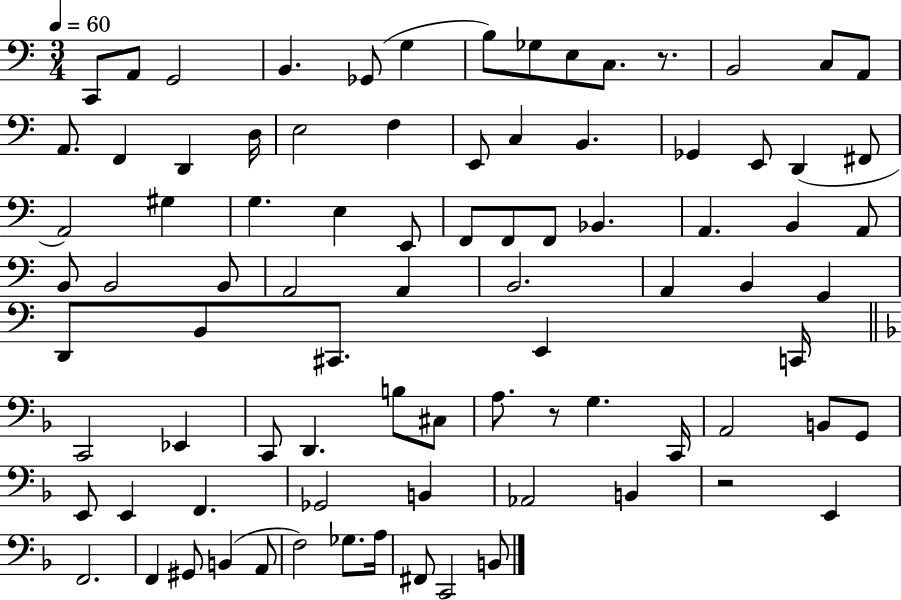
X:1
T:
M:3/4
L:1/8
Q:1/4=60
K:C clef=bass
C,, A,, G,,4 | B,,3 (_G,, =G,2 | B,) _G, E, C,3/2 z3/2 | B,,4 C, A,, |
A,,3/2 F,,2 D,,2 D,/2 | E,4 F,2 | E,, C,2 B,,3 | _G,,2 E,, (D,,2 ^F,, |
A,,4) ^G,2 | G,3 E,2 E,, | F,, F,, F,, _B,,3 | A,,3 B,,2 A,, |
B,, B,,4 B,, | A,,4 A,,2 | B,,6 | A,,2 B,,2 G,,2 |
D,, B,, ^C,,3/2 E,,2 =C,,/2 ||
K:Dm clef=bass
C,,4 _E,,2 | C,, D,,3 =B, ^C, | A,3/2 z G,3 C,,/2 | A,,4 =B,, G,, |
E,, E,,2 F,,3 | _G,,4 =B,,2 | _A,,4 =B,,2 | z4 E,,2 |
F,,6 | F,,2 ^G,, (=B,,2 A,, | F,4) _G,3/2 A,/2 | ^F,, C,,4 =B,, |]